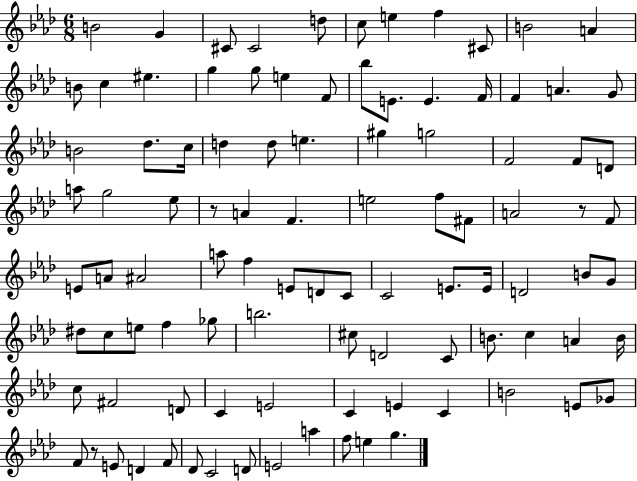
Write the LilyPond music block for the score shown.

{
  \clef treble
  \numericTimeSignature
  \time 6/8
  \key aes \major
  b'2 g'4 | cis'8 cis'2 d''8 | c''8 e''4 f''4 cis'8 | b'2 a'4 | \break b'8 c''4 eis''4. | g''4 g''8 e''4 f'8 | bes''8 e'8. e'4. f'16 | f'4 a'4. g'8 | \break b'2 des''8. c''16 | d''4 d''8 e''4. | gis''4 g''2 | f'2 f'8 d'8 | \break a''8 g''2 ees''8 | r8 a'4 f'4. | e''2 f''8 fis'8 | a'2 r8 f'8 | \break e'8 a'8 ais'2 | a''8 f''4 e'8 d'8 c'8 | c'2 e'8. e'16 | d'2 b'8 g'8 | \break dis''8 c''8 e''8 f''4 ges''8 | b''2. | cis''8 d'2 c'8 | b'8. c''4 a'4 b'16 | \break c''8 fis'2 d'8 | c'4 e'2 | c'4 e'4 c'4 | b'2 e'8 ges'8 | \break f'8 r8 e'8 d'4 f'8 | des'8 c'2 d'8 | e'2 a''4 | f''8 e''4 g''4. | \break \bar "|."
}